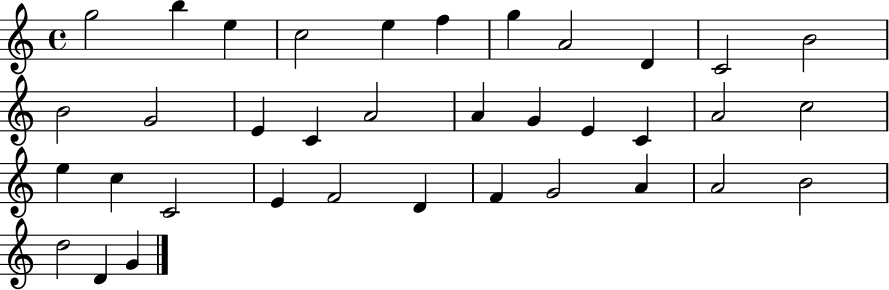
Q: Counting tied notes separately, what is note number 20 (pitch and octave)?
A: C4